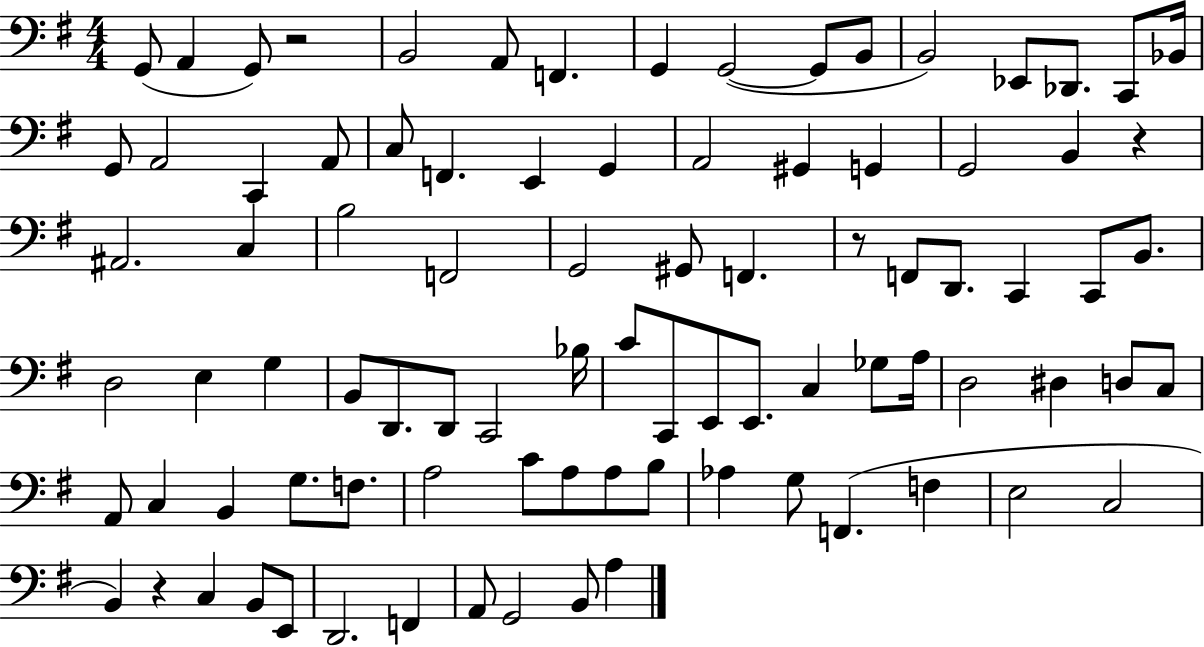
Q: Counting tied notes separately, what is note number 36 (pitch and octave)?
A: F2